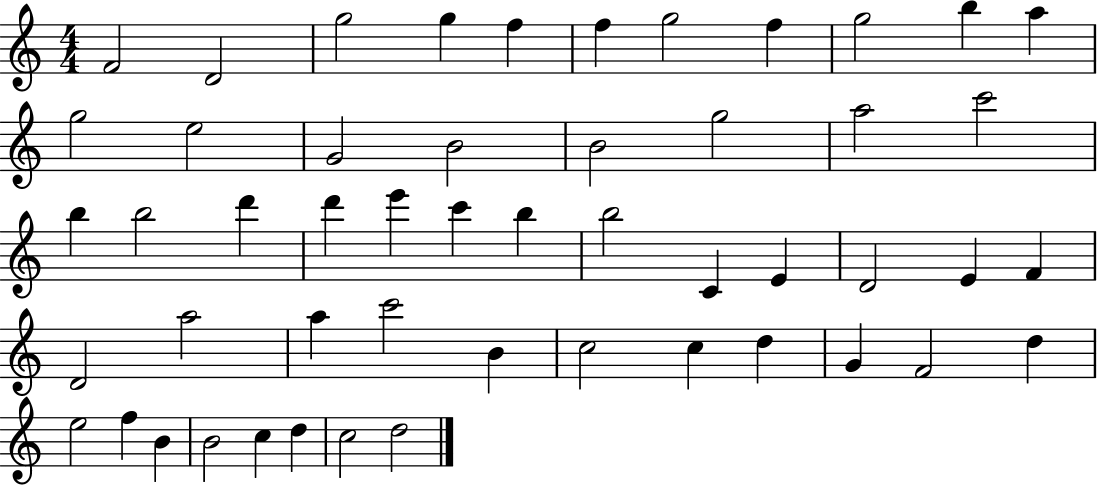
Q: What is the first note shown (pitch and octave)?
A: F4